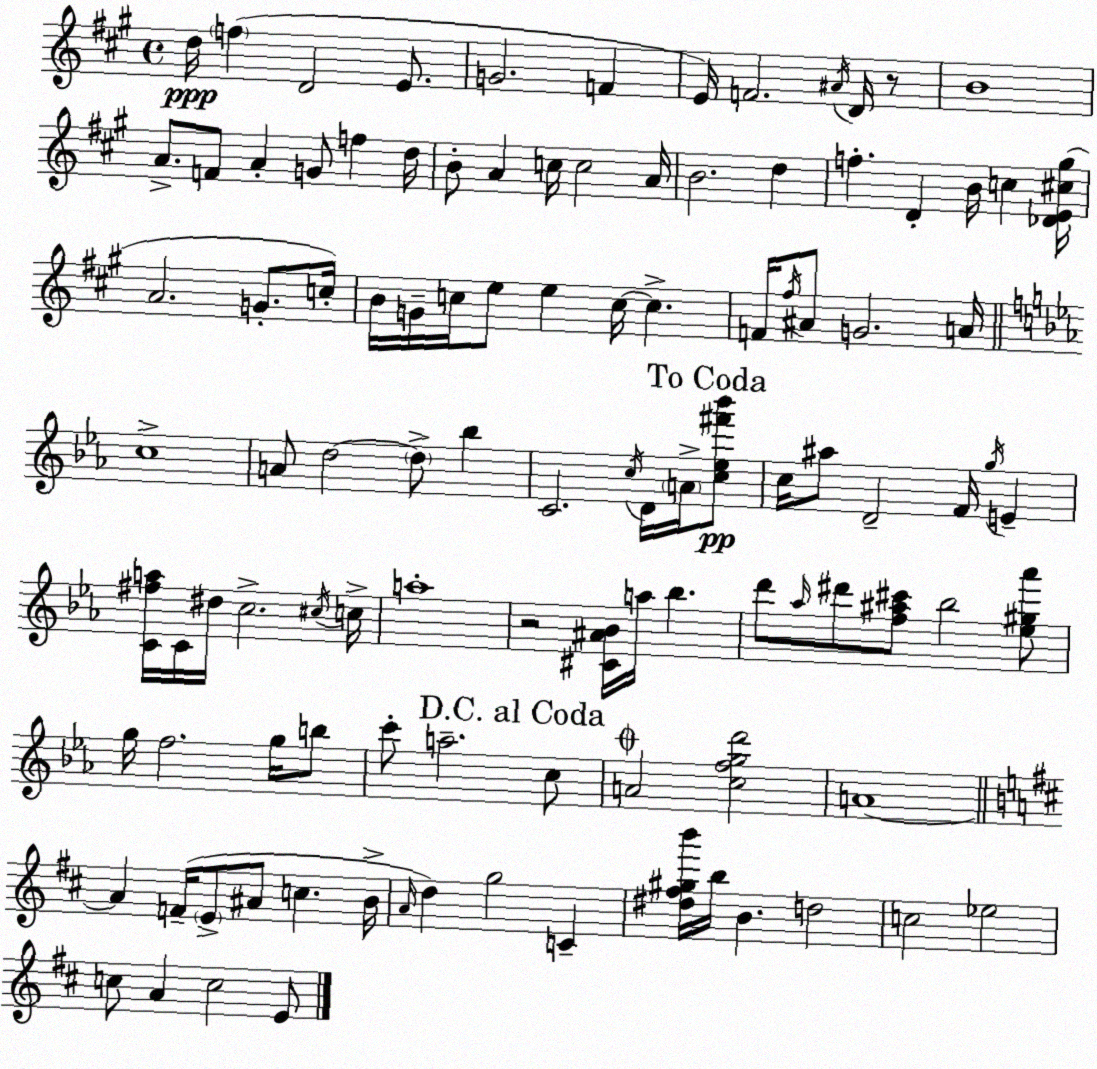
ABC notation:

X:1
T:
M:C
L:1/8
K:A
!ppp!d/2 (=f2 D4 E3/2 | =G6 =F2 | E/2) =F6 {/^A/2} D/2 z | B8 |
!accent!A3/2 =F .A2 =G =f2 d/2 | .B A2 =c/2 =c4 A/2 | B6 d2 | .=f3 .D2 B/2 =c2 ([_DE^cg]/2 |
A6 .=G3/2 .=c/2) | B/2 !tenuto!=G/2 =c/2 e e2 =c/2- !accent!=c3 | =F/2 {/^f/2} ^A =G6 =A/2 ||
K:Eb
!accent!c8 | =A d4- !accent!d b2 | C6 {/c/2} D/2 !accent!=A/2 !pp![ce^f'b'] "^To Coda"| c/2 ^a !tenuto!D4 F/2 {/g/2} !tenuto!=E2 |
[C^f=a]/2 C/2 ^d/2 !accent!c6 {/^c/2} !accent!=c/2 | .=a8 | z4 [^C^AB]/2 =a/2 b3 | d' {a/2} ^d' [f^a^c'] b4 [e^g_a'] |
g/2 f6 g/2 =b | .c' !tenuto!=a6 c "^D.C. al Coda"| !coda!=A4 [cfgd']4 | =A8- ||
K:D
A2 (!tenuto!=F/2 !accent!E ^A =c3 !accent!B/2 | {A/2} d2) g4 !tenuto!=C2 | [^df^gb']/2 b/2 B3 =d4 | =c4 _e4 |
=c A2 =c4 E |]